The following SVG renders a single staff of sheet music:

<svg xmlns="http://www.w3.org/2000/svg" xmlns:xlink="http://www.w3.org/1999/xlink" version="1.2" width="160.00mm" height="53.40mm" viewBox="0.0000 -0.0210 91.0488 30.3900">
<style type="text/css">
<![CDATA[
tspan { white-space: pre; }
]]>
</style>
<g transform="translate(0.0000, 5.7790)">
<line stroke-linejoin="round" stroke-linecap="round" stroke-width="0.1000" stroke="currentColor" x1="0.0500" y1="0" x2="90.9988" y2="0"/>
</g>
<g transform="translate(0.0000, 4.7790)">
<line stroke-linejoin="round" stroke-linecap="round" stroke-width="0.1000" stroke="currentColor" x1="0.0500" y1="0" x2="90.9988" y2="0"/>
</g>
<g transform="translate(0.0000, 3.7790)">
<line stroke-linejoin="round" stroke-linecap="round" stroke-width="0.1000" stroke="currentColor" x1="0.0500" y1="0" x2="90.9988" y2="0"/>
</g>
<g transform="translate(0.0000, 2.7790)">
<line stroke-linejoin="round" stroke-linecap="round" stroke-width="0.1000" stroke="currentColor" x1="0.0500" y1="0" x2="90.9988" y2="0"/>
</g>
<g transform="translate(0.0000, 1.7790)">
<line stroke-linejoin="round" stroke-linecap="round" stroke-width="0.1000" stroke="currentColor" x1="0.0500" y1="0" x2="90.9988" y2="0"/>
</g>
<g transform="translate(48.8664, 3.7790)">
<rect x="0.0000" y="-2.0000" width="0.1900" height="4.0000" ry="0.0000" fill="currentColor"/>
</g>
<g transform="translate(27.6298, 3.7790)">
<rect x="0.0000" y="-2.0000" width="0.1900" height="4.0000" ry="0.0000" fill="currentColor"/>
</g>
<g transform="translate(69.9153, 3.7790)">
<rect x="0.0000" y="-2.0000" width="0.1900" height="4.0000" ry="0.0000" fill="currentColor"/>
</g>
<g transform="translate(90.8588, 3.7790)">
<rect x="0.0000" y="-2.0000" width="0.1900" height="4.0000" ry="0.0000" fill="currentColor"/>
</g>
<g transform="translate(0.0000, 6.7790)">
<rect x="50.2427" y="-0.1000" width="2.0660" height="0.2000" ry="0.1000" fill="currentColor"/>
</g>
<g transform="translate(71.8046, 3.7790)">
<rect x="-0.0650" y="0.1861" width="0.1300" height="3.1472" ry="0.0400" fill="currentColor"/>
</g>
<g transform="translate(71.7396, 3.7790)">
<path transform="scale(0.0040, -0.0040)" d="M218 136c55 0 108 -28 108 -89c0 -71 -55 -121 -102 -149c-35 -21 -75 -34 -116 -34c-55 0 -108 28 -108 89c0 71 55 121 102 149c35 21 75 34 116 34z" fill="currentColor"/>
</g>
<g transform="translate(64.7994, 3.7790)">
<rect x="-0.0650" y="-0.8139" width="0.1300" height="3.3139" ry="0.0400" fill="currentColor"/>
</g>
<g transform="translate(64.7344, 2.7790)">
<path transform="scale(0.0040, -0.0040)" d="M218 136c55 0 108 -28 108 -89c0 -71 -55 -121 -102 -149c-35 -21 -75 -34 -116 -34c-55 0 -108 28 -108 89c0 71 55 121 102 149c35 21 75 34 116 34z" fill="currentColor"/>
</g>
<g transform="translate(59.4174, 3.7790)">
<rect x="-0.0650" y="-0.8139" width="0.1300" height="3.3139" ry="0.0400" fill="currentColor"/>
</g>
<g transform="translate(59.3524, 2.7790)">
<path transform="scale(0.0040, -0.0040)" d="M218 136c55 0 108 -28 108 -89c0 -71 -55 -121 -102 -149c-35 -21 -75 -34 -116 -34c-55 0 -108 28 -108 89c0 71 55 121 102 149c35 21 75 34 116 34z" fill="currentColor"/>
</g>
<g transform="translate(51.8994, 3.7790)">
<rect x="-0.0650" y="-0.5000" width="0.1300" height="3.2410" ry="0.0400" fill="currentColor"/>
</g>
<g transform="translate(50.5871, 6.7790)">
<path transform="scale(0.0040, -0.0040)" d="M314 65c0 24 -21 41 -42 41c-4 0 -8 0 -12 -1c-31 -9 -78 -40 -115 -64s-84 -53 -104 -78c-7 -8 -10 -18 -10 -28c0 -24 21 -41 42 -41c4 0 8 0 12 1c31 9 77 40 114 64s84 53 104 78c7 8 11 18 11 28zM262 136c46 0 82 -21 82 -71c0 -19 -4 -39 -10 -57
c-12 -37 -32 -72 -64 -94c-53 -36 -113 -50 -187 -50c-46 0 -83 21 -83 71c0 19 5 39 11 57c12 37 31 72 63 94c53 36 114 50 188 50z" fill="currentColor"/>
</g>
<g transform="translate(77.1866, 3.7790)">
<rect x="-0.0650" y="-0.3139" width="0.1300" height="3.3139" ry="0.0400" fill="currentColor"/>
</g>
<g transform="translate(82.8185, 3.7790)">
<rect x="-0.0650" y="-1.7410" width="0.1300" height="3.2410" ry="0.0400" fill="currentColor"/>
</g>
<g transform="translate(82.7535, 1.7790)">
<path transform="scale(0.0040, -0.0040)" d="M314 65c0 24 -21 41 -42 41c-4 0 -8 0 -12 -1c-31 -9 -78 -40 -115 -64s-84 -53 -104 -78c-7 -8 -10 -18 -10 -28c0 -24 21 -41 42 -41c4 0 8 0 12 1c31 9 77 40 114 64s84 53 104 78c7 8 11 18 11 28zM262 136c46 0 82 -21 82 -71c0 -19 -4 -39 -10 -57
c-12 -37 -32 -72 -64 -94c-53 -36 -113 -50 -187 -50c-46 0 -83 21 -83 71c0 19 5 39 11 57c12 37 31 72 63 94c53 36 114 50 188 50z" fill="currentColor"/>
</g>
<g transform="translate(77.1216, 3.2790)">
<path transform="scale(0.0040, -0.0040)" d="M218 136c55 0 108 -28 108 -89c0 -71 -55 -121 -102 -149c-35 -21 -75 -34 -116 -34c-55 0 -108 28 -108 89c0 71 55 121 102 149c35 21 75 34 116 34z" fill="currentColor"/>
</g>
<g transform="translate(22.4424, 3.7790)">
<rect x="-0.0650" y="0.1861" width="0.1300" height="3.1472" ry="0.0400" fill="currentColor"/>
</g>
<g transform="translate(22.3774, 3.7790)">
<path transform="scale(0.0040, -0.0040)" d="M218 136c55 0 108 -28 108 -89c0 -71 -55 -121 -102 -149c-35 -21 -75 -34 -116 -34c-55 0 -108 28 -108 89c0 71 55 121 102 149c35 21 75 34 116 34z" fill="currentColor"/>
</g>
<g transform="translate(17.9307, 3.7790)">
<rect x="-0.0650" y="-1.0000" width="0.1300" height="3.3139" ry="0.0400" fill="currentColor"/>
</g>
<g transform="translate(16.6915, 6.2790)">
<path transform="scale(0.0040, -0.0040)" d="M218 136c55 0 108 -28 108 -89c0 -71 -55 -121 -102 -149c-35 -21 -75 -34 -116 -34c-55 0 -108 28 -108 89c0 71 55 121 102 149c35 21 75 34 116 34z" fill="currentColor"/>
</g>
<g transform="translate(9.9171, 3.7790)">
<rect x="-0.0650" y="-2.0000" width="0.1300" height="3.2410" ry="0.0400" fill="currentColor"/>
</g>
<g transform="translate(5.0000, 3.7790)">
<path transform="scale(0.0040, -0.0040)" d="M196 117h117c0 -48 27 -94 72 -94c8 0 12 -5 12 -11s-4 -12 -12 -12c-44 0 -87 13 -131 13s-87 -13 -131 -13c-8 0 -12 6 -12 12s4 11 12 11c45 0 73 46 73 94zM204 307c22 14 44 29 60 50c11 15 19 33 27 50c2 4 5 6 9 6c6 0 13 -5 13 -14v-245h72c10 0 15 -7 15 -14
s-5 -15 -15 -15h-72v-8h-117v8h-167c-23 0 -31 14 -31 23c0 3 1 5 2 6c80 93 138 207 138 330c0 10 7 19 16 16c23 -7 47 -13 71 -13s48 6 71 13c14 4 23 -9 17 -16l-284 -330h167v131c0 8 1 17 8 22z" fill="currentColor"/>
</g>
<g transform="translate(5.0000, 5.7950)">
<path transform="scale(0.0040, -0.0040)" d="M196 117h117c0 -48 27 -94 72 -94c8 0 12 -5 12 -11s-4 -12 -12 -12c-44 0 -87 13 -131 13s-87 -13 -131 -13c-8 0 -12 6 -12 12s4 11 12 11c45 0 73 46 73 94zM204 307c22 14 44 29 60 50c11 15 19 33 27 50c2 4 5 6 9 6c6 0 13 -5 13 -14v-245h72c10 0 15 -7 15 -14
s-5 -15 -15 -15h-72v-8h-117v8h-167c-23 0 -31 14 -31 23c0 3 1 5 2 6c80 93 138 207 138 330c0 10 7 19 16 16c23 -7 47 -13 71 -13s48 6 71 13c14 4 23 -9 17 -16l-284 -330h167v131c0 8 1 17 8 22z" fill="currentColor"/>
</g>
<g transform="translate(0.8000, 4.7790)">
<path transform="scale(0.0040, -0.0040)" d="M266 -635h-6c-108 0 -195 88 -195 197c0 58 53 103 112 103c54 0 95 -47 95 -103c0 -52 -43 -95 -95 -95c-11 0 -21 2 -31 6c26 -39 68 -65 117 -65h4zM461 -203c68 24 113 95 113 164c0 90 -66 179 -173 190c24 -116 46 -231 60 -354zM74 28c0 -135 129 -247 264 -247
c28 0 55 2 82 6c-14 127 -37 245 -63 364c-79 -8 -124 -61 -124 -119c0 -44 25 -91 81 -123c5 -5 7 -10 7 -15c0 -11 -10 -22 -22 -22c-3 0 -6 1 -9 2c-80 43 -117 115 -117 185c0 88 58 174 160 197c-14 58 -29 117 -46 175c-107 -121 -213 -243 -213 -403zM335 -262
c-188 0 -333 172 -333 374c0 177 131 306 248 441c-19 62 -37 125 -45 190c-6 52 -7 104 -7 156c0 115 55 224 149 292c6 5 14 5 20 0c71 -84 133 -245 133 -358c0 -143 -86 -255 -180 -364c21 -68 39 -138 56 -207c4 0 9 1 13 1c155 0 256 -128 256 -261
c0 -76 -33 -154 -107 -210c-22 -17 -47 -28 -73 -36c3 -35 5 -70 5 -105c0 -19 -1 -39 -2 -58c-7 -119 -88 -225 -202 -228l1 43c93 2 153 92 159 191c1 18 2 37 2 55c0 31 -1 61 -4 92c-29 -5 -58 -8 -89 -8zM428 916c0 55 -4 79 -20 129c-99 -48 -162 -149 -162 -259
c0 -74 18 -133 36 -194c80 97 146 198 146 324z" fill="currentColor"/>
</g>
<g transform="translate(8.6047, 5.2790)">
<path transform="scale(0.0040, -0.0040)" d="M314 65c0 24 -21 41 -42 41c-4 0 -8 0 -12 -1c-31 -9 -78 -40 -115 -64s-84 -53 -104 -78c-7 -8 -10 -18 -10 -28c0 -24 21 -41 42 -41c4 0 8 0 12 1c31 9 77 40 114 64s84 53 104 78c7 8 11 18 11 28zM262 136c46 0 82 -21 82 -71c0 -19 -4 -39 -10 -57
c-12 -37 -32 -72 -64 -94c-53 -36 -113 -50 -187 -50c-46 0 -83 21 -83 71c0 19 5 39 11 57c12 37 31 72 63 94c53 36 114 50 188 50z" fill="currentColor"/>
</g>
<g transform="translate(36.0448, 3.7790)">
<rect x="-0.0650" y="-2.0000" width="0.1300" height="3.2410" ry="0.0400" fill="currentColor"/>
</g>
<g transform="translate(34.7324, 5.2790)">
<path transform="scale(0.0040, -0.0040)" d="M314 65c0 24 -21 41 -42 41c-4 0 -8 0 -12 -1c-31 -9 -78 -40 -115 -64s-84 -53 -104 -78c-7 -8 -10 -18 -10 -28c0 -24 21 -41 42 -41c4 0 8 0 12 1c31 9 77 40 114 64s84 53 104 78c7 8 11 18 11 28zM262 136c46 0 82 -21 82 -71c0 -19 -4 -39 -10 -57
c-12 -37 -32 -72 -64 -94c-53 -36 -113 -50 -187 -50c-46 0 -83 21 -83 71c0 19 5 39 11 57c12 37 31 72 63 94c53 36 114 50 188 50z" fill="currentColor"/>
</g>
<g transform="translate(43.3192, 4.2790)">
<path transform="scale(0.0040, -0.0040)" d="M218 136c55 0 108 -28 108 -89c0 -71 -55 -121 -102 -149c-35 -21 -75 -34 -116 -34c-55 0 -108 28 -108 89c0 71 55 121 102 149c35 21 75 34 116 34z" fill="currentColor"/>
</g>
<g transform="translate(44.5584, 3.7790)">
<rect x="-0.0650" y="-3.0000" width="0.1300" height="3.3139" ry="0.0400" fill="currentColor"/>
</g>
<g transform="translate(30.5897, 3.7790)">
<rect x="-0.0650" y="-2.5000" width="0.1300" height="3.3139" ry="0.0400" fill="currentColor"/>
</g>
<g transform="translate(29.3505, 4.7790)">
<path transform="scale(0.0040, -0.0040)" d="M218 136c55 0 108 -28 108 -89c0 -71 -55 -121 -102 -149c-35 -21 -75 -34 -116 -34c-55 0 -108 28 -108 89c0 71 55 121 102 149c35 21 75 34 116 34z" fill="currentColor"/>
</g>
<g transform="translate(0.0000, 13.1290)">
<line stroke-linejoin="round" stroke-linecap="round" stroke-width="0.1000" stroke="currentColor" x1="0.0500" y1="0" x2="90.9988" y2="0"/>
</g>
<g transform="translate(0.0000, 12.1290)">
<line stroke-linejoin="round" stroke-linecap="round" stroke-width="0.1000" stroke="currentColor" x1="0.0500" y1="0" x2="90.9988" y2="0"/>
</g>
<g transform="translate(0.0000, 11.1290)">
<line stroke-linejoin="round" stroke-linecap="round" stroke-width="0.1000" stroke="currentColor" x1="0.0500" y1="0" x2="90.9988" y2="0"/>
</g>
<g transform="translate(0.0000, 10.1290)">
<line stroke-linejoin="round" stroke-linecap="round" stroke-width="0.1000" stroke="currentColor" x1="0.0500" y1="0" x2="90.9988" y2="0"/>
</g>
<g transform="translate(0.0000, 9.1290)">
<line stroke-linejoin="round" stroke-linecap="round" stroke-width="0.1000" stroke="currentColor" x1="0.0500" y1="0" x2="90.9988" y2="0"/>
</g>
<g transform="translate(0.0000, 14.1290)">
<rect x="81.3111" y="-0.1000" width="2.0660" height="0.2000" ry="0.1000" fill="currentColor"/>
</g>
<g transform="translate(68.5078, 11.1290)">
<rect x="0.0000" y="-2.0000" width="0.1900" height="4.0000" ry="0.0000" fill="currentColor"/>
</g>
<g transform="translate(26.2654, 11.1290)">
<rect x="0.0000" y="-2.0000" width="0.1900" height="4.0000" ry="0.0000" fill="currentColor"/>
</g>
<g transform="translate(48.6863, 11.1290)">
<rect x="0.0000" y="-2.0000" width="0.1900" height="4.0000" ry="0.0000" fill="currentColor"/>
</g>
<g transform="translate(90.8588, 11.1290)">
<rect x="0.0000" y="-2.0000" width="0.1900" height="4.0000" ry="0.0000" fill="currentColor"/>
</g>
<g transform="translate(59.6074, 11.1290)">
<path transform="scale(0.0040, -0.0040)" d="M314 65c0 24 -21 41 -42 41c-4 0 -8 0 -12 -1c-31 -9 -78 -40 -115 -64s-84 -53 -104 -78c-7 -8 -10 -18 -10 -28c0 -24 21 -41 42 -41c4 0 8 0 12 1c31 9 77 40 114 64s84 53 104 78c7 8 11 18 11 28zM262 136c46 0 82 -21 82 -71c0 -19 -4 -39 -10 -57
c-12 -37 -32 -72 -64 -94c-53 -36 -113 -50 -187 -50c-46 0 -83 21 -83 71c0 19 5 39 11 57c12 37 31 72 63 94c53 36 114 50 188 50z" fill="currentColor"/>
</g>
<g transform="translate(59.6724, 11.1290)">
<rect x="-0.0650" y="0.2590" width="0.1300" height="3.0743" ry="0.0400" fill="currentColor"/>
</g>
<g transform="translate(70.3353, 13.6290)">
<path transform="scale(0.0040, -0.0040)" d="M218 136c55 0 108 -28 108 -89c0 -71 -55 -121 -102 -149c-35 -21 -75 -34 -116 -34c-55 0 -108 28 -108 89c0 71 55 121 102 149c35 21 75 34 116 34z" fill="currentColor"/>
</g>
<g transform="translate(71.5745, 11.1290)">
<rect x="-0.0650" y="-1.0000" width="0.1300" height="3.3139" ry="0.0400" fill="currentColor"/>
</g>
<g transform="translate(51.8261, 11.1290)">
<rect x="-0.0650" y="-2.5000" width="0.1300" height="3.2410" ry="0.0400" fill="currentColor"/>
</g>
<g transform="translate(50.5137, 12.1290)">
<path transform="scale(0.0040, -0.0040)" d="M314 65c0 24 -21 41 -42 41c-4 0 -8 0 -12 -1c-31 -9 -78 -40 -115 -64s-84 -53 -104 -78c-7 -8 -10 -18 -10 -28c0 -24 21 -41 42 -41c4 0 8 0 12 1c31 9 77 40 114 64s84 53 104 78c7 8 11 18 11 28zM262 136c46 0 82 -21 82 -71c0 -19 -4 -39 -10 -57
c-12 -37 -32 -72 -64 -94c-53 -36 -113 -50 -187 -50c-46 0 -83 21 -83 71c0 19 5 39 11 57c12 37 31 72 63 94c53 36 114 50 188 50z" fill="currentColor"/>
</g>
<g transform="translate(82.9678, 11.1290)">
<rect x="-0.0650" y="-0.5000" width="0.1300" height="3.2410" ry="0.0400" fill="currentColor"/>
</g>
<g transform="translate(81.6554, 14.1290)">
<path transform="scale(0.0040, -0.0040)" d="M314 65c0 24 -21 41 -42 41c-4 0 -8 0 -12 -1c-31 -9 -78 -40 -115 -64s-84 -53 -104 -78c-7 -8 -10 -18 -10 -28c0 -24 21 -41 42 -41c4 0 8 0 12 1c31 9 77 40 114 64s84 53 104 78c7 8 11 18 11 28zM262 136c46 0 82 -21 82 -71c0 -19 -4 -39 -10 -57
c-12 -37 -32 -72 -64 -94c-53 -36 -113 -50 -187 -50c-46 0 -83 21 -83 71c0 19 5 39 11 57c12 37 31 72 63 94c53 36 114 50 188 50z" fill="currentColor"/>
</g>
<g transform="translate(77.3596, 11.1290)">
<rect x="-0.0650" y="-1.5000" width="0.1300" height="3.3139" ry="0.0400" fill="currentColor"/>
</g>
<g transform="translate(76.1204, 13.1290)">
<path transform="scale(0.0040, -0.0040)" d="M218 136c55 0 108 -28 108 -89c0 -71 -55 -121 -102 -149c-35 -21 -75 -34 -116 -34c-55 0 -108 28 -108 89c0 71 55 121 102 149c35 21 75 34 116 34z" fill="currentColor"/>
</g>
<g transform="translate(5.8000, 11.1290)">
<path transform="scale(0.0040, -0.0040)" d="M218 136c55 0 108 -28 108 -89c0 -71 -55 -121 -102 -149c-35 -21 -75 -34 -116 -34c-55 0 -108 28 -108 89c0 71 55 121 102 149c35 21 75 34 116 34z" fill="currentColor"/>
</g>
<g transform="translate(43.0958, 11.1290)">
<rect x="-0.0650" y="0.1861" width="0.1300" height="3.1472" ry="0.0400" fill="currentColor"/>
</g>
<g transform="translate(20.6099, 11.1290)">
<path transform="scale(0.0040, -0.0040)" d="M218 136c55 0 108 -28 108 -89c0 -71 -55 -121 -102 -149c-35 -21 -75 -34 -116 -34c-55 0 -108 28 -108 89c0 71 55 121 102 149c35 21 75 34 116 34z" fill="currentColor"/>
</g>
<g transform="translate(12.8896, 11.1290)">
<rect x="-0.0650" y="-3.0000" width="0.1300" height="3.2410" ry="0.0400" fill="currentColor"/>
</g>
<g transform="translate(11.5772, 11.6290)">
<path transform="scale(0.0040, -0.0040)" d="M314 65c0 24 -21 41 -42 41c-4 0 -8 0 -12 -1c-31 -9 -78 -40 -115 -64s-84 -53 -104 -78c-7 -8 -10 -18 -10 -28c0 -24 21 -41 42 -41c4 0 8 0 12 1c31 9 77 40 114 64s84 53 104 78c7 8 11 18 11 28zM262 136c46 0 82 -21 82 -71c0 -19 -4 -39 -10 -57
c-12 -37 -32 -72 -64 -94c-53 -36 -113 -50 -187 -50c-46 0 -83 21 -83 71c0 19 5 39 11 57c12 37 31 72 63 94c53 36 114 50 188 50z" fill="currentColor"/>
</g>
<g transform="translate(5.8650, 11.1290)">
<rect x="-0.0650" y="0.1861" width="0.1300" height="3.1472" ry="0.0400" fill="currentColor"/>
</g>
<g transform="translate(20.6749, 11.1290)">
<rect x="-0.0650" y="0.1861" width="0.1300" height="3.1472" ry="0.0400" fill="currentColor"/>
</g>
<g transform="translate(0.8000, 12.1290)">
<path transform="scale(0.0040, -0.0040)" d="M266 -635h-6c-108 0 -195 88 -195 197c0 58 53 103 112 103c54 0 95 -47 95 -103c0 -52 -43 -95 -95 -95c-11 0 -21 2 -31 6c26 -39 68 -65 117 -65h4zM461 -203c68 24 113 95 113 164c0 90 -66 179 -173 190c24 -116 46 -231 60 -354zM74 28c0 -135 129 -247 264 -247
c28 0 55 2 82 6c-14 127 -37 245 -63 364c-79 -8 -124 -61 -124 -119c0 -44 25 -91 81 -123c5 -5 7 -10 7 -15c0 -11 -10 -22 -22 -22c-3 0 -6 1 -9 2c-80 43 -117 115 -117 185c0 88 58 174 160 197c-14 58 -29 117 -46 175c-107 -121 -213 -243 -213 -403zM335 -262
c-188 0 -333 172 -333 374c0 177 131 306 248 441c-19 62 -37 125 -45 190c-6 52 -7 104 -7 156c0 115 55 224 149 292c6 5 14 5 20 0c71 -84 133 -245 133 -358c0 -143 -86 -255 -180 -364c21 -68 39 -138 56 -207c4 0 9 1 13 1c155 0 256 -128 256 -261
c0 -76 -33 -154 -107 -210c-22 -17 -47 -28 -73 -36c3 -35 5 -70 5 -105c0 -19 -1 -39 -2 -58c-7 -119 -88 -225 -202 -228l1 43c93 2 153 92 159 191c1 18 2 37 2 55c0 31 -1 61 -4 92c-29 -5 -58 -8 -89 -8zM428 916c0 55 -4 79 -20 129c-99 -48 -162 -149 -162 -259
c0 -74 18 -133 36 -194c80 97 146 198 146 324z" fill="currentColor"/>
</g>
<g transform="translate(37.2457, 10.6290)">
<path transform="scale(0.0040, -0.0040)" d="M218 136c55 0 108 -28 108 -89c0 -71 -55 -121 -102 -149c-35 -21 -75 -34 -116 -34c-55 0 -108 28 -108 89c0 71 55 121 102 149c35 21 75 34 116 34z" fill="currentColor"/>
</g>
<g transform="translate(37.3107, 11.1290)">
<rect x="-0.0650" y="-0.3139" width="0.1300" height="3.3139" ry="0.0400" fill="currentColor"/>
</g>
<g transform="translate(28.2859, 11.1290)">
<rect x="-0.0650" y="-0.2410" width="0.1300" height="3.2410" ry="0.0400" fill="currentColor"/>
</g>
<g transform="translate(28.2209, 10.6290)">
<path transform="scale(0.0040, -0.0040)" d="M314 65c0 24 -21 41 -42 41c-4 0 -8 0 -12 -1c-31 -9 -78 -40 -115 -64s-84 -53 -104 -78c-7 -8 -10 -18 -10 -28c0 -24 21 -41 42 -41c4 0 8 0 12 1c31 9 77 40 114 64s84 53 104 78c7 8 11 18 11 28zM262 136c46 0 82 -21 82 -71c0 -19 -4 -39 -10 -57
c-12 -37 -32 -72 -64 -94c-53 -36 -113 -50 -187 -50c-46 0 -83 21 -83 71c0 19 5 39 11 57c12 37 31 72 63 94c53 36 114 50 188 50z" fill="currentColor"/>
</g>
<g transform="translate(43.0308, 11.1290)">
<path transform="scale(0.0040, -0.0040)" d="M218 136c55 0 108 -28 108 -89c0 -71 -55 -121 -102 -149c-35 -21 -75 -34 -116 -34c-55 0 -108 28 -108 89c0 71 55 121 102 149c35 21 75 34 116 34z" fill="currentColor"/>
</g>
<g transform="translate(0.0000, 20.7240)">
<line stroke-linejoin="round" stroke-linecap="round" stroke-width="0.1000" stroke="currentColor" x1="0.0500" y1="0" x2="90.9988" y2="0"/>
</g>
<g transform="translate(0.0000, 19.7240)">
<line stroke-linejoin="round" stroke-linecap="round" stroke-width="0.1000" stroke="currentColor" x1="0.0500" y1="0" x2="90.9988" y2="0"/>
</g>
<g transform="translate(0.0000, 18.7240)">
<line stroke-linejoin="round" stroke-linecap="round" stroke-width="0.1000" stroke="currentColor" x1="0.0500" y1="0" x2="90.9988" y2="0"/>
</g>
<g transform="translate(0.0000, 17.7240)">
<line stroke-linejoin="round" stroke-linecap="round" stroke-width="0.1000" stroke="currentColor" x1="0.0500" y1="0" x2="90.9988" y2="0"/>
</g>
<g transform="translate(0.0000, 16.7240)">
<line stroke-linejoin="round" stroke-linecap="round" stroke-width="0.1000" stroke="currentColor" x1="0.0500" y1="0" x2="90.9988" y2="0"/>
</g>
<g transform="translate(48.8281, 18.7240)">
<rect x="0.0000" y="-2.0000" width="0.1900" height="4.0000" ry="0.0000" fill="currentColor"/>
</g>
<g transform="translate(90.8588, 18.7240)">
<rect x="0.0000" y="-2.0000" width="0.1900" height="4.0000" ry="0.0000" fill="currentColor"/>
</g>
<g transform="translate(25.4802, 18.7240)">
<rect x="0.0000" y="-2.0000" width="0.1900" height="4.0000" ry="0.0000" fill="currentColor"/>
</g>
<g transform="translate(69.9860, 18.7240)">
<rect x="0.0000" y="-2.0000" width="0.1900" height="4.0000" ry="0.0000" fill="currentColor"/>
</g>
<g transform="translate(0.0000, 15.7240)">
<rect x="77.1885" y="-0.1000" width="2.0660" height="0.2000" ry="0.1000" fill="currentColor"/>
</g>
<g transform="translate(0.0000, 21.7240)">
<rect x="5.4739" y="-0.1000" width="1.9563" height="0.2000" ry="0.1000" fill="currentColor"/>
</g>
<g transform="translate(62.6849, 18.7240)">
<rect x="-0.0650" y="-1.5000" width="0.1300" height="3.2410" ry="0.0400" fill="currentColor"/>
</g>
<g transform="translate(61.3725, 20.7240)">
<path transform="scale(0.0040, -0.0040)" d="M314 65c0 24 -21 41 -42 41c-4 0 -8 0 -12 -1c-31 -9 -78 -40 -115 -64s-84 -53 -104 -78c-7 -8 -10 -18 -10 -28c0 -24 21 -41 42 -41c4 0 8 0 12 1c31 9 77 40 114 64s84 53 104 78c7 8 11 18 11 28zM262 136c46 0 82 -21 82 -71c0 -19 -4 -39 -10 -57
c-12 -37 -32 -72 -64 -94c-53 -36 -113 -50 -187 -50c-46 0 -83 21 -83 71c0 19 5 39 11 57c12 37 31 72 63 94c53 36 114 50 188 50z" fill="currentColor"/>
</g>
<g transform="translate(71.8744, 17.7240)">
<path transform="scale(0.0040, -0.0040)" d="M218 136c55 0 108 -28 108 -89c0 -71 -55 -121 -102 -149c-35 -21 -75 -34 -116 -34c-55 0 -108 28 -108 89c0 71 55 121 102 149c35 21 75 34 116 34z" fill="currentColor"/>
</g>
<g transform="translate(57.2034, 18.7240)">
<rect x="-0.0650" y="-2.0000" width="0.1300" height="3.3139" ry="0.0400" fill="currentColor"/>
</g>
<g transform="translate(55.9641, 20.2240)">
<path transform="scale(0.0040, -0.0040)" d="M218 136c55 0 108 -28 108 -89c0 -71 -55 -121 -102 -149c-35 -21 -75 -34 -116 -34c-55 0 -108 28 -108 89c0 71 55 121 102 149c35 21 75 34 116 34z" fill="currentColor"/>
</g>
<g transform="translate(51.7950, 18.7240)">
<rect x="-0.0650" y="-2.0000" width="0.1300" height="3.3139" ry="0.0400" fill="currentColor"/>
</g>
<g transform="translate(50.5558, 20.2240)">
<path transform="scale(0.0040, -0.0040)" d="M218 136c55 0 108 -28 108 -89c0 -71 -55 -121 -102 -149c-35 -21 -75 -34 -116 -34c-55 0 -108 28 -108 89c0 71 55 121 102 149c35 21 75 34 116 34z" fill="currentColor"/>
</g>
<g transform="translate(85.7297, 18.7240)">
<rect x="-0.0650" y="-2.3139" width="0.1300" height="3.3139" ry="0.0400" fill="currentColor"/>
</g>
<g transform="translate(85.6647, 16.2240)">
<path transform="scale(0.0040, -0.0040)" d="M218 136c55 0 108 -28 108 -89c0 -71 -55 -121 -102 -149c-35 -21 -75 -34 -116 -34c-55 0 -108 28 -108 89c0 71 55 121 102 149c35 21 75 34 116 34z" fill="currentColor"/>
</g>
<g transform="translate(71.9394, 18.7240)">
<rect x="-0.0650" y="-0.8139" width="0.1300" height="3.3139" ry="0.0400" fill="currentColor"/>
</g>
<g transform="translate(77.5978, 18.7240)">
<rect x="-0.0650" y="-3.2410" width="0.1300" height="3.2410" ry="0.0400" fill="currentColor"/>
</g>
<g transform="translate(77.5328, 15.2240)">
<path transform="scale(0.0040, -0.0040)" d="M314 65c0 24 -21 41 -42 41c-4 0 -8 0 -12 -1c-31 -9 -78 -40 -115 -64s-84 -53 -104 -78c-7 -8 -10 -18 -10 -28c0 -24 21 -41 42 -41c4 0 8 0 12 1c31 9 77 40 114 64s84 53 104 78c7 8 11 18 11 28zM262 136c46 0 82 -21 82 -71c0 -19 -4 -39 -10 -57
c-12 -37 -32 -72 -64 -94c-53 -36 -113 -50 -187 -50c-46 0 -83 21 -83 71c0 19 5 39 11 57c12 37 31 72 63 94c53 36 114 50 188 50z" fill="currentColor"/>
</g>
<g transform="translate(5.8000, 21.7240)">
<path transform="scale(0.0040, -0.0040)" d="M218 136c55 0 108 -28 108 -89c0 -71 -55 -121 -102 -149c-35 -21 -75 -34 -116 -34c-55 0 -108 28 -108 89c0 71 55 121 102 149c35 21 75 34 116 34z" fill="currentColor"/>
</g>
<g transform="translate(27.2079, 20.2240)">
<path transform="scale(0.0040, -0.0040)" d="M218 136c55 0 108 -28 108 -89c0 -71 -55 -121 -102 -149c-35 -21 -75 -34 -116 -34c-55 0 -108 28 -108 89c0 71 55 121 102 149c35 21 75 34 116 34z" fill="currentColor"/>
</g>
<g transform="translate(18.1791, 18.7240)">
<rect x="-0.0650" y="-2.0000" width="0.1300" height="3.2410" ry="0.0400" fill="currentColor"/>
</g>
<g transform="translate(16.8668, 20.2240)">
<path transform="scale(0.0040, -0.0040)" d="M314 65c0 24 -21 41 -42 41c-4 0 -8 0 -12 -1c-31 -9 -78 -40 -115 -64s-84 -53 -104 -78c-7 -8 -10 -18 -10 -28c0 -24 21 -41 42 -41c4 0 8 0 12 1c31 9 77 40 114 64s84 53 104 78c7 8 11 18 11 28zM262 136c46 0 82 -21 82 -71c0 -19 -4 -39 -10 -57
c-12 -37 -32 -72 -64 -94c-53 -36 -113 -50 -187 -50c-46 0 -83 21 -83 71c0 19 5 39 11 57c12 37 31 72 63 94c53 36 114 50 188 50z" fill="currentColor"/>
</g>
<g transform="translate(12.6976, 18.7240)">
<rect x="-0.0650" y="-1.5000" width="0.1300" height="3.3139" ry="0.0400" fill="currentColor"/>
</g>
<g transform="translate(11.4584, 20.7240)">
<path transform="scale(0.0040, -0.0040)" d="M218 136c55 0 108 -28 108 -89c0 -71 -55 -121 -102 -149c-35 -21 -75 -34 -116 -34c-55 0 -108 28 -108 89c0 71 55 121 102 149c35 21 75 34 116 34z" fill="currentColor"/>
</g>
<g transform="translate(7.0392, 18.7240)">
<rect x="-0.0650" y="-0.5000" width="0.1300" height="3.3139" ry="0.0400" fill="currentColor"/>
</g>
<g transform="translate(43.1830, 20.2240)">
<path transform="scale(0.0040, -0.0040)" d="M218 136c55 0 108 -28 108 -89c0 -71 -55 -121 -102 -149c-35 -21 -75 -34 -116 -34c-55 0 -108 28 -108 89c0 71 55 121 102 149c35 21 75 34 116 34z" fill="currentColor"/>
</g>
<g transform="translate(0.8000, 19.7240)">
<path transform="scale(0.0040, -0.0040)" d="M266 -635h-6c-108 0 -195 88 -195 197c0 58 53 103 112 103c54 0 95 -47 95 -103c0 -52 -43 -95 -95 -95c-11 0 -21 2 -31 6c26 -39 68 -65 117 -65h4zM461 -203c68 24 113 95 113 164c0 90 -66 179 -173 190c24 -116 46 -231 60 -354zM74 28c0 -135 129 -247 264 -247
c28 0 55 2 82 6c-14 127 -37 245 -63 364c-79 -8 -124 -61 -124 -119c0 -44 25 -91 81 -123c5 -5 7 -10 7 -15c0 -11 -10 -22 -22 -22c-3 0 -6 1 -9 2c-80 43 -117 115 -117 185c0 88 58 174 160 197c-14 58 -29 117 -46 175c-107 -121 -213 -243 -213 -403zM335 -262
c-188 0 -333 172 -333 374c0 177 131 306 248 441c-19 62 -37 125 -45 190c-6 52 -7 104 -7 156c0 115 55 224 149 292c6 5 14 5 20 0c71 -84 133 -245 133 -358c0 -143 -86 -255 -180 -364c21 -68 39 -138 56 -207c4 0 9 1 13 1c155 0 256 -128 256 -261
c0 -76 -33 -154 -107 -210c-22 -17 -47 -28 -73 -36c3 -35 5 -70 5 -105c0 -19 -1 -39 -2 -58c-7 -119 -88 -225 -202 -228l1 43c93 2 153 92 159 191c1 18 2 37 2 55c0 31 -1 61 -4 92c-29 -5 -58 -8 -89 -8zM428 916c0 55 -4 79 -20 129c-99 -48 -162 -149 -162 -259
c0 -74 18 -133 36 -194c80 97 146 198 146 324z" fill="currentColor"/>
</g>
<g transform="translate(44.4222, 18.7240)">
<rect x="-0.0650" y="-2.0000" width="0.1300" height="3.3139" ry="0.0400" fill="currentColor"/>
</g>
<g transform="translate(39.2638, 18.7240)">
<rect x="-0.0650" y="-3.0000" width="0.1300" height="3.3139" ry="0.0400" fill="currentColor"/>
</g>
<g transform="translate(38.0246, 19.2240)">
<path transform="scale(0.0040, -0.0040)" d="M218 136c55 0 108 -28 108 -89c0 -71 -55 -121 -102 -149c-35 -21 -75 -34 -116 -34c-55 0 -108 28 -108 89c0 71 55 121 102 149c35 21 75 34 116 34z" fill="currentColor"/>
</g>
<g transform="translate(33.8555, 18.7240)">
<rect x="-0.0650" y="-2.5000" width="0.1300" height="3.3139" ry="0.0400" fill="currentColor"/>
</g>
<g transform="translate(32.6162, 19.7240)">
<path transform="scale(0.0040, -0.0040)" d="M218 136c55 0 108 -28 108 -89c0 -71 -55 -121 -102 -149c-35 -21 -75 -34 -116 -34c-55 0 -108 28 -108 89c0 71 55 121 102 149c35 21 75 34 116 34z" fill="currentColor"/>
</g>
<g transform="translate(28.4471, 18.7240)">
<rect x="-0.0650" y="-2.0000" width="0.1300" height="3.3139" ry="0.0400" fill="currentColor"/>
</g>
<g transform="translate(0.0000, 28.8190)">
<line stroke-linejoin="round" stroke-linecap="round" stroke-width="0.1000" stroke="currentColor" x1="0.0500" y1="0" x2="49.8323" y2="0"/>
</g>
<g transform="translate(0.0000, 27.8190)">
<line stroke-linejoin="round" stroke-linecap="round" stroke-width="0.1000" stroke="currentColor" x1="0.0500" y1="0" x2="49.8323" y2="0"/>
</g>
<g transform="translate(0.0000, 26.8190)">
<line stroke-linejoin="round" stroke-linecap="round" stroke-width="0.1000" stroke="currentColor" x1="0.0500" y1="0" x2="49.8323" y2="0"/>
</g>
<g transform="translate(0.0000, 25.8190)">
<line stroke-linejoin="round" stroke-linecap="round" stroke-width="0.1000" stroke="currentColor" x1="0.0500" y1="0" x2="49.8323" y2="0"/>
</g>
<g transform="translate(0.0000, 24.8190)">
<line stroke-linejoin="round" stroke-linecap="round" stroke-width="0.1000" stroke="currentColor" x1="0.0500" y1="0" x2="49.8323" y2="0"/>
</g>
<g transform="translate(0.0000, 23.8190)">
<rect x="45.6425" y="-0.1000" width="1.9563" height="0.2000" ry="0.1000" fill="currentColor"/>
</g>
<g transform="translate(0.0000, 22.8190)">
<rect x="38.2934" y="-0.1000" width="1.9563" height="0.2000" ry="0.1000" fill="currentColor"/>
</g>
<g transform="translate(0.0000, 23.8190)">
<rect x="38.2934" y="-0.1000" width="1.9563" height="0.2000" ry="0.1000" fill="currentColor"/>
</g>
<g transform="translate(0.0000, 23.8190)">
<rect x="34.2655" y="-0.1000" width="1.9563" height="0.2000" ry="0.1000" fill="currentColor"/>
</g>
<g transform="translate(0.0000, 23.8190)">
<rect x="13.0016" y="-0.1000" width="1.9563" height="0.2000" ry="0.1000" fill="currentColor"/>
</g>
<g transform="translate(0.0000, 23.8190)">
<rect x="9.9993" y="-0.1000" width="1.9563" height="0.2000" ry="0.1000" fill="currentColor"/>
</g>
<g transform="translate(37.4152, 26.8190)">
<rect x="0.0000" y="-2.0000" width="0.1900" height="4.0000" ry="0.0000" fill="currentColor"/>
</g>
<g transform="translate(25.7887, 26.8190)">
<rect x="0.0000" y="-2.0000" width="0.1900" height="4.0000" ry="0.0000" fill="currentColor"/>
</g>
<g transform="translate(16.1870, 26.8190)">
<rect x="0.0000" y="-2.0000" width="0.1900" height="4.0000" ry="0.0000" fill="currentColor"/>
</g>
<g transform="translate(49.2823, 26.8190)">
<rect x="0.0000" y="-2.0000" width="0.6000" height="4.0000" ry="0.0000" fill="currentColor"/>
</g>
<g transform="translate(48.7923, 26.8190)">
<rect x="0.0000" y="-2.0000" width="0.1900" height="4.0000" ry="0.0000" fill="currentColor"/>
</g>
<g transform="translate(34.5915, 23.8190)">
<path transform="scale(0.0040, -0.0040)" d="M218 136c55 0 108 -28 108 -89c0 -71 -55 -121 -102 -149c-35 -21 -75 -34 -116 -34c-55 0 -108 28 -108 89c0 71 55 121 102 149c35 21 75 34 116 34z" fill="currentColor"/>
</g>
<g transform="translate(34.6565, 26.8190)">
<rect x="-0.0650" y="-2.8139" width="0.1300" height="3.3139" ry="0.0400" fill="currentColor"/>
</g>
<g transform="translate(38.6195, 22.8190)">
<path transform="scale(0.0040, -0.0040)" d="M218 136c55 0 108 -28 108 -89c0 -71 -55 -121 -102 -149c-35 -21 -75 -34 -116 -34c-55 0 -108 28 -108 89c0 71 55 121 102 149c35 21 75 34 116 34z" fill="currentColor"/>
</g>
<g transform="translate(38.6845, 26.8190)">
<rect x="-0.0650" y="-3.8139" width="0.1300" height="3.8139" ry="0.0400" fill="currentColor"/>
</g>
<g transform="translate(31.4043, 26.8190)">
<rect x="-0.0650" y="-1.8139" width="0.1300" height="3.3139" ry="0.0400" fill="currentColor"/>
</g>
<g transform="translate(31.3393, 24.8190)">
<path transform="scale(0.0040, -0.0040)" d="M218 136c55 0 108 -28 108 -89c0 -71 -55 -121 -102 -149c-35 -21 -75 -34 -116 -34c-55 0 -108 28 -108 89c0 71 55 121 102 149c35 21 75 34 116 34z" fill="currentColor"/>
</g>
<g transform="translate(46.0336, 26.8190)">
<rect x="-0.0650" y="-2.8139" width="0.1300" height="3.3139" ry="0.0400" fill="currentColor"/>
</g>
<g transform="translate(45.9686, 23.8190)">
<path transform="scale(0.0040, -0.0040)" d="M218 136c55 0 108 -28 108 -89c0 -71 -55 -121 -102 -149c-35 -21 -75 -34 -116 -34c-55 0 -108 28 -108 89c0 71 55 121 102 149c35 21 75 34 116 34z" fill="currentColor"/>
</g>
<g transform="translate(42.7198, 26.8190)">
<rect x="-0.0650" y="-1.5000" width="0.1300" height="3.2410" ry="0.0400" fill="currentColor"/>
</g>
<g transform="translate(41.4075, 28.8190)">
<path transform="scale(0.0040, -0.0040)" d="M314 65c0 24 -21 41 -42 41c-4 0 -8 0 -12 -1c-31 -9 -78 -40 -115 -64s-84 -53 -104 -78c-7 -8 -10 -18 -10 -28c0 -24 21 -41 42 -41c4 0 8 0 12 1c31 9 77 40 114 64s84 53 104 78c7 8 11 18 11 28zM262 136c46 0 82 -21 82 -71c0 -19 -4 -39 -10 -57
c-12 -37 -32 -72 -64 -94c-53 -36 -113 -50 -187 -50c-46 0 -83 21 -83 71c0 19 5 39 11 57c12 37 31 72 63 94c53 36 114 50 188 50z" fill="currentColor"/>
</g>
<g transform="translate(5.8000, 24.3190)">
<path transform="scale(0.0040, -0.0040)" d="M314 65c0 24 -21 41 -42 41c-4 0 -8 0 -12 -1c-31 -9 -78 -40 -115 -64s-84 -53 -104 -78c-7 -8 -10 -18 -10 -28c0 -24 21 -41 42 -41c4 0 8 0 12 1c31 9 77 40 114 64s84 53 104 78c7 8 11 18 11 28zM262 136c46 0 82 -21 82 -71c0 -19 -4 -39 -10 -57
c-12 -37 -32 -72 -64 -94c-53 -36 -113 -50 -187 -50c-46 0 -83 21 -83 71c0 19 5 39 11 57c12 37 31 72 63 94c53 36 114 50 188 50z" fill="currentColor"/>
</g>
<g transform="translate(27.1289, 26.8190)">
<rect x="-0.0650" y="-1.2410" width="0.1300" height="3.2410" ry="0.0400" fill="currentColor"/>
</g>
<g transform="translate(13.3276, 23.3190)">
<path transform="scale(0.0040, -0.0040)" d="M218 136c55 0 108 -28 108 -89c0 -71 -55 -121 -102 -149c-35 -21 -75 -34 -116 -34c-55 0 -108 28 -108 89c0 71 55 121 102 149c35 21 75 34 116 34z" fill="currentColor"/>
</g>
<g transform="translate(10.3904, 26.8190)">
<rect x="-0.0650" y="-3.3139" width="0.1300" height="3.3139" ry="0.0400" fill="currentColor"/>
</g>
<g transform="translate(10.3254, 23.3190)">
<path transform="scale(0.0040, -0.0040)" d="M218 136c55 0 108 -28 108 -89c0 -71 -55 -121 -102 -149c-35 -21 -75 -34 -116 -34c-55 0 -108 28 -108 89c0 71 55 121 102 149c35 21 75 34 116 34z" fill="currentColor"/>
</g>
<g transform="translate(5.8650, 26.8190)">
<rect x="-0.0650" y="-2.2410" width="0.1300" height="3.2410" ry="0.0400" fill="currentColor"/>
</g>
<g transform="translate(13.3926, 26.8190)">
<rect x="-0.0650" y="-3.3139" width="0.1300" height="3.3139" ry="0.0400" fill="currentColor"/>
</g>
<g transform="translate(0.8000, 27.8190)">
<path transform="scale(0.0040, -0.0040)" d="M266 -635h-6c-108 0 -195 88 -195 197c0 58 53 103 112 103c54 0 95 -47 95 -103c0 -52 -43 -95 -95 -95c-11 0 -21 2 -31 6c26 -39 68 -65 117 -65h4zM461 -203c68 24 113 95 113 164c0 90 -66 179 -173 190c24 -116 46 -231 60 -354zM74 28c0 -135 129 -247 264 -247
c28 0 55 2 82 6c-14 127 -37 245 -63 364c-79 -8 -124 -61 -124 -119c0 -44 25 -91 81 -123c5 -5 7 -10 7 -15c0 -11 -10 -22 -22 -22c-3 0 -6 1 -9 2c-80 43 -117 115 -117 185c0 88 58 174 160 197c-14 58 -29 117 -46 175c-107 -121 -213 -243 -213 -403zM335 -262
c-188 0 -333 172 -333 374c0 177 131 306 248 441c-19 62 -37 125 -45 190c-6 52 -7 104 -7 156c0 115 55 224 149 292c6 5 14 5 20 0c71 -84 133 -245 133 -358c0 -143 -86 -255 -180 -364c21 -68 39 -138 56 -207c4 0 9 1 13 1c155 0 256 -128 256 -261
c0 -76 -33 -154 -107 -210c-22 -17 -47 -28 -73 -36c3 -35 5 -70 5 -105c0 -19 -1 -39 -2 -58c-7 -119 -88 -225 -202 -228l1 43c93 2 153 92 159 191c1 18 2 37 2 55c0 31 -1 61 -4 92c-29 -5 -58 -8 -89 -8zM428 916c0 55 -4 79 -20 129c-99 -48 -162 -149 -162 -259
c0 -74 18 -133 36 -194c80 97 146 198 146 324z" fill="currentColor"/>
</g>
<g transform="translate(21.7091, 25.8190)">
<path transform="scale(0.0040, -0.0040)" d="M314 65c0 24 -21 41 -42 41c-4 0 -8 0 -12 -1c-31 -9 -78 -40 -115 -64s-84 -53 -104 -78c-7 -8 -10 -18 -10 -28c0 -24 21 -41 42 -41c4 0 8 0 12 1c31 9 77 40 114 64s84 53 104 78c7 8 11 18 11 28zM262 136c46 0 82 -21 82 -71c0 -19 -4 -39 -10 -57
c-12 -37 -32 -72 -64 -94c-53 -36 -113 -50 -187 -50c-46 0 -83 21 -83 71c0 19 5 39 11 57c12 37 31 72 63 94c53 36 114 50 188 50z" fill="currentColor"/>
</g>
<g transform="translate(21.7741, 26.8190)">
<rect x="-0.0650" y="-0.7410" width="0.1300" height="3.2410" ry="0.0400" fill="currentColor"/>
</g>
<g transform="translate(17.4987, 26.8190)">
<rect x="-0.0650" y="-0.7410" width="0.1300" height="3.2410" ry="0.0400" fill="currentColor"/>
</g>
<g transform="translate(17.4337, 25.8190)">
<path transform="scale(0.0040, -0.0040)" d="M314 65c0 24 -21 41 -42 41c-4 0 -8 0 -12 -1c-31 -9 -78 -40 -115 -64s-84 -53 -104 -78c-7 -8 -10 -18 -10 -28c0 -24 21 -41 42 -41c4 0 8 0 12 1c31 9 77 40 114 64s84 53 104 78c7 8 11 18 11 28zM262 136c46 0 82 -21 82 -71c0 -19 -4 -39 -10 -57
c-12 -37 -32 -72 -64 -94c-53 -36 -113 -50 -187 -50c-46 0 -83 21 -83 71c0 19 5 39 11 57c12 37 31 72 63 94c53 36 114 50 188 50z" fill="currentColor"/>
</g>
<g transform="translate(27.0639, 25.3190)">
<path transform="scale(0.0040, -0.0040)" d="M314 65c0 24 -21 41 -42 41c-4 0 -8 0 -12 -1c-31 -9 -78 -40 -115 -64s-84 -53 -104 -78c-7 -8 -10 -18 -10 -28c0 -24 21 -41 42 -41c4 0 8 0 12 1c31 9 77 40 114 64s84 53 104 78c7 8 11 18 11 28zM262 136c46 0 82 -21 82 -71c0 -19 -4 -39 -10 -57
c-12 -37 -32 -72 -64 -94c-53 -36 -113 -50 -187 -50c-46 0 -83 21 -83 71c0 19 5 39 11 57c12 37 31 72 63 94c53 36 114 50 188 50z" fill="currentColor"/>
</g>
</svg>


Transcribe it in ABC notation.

X:1
T:
M:4/4
L:1/8
K:C
F4 D2 B2 | G2 F4 A2 | C4 d2 d2 | B2 c2 f4 |
B2 A4 B2 | c4 c2 B2 | G4 B4 | D2 E2 C4 |
C2 E2 F4 | F2 G2 A2 F2 | F2 F2 E4 | d2 b4 g2 |
g4 b2 b2 | d4 d4 | e4 f2 a2 | c'2 E4 a2 |]